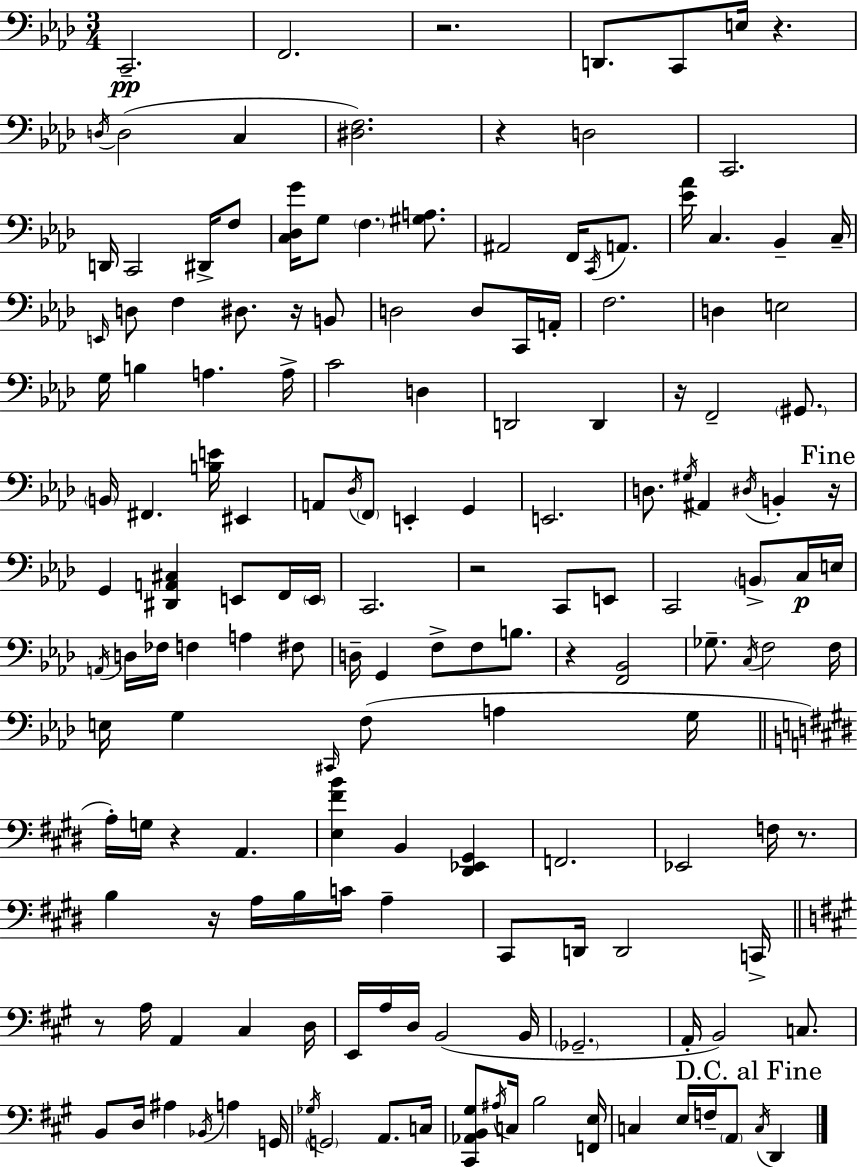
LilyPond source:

{
  \clef bass
  \numericTimeSignature
  \time 3/4
  \key f \minor
  c,2.--\pp | f,2. | r2. | d,8. c,8 e16 r4. | \break \acciaccatura { d16 }( d2 c4 | <dis f>2.) | r4 d2 | c,2. | \break d,16 c,2 dis,16-> f8 | <c des g'>16 g8 \parenthesize f4. <gis a>8. | ais,2 f,16 \acciaccatura { c,16 } a,8. | <ees' aes'>16 c4. bes,4-- c16-- | \break \grace { e,16 } d8 f4 dis8. r16 b,8 | d2 d8 c,16 a,16-. | f2. | d4 e2 | \break g16 b4 a4. a16-> | c'2 d4 | d,2 d,4 | r16 f,2-- \parenthesize gis,8. | \break \parenthesize b,16 fis,4. <b e'>16 eis,4 | a,8 \acciaccatura { des16 } \parenthesize f,8 e,4-. g,4 | e,2. | d8. \acciaccatura { gis16 } ais,4 \acciaccatura { dis16 } b,4-. r16 | \break \once \override Score.RehearsalMark.break-visibility = #begin-of-line-invisible \once \override Score.RehearsalMark.self-alignment-X = #RIGHT \mark "Fine" g,4 <dis, a, cis>4 e,8 f,16 \parenthesize e,16 | c,2. | r2 c,8 e,8 | c,2 \parenthesize b,8-> c16\p e16 | \break \acciaccatura { a,16 } d16 fes16 f4 a4 fis8 | d16-- g,4 f8-> f8 b8. | r4 <f, bes,>2 | ges8.-- \acciaccatura { c16 } f2 f16 | \break e16 g4 \grace { cis,16 }( f8 a4 g16 | \bar "||" \break \key e \major a16-.) g16 r4 a,4. | <e fis' b'>4 b,4 <dis, ees, gis,>4 | f,2. | ees,2 f16 r8. | \break b4 r16 a16 b16 c'16 a4-- | cis,8 d,16 d,2 c,16-> | \bar "||" \break \key a \major r8 a16 a,4 cis4 d16 | e,16 a16 d16 b,2( b,16 | \parenthesize ges,2.-- | a,16-. b,2) c8. | \break b,8 d16 ais4 \acciaccatura { bes,16 } a4 g,16 | \acciaccatura { ges16 } \parenthesize g,2 a,8. c16 | <cis, aes, b, gis>8 \acciaccatura { ais16 } c16 b2 <f, e>16 | c4 e16 f16-- \parenthesize a,8 \acciaccatura { c16 } d,4 | \break \once \override Score.RehearsalMark.break-visibility = #begin-of-line-invisible \once \override Score.RehearsalMark.self-alignment-X = #RIGHT \mark "D.C. al Fine" \bar "|."
}